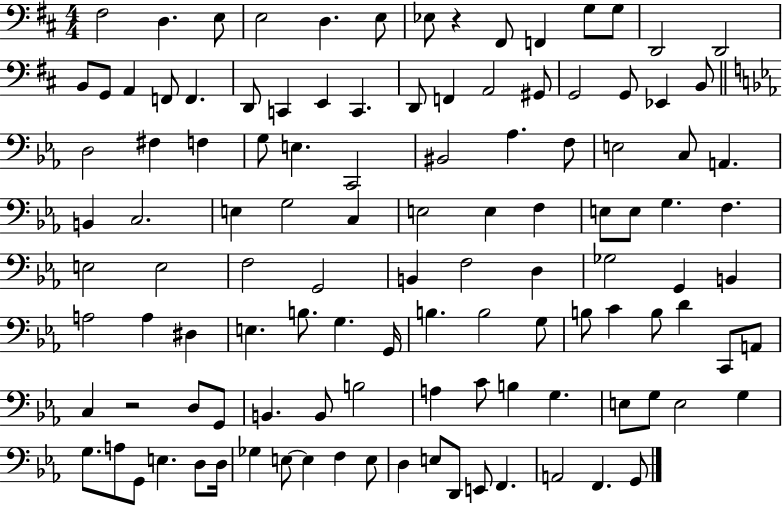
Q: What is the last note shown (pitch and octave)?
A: G2